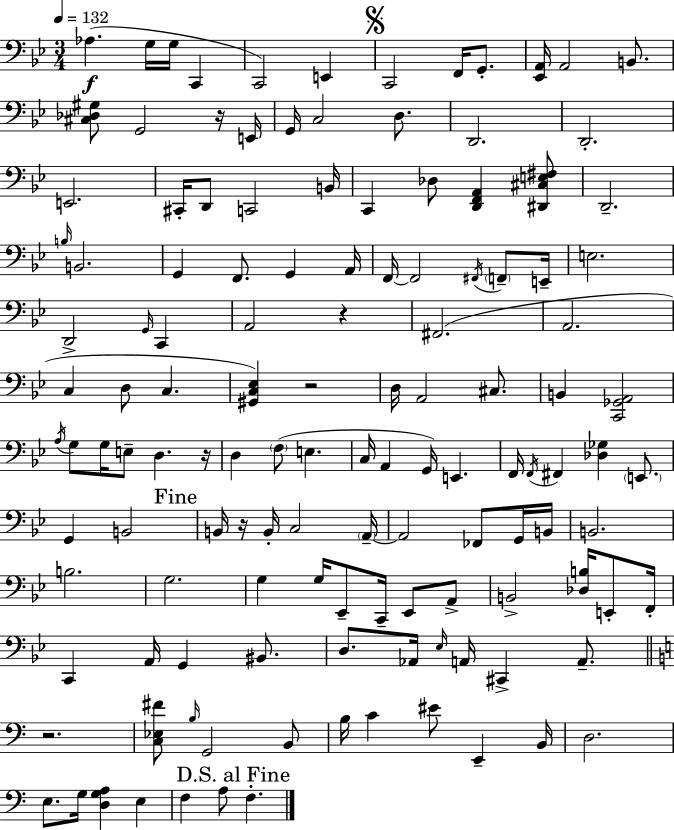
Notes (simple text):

Ab3/q. G3/s G3/s C2/q C2/h E2/q C2/h F2/s G2/e. [Eb2,A2]/s A2/h B2/e. [C#3,Db3,G#3]/e G2/h R/s E2/s G2/s C3/h D3/e. D2/h. D2/h. E2/h. C#2/s D2/e C2/h B2/s C2/q Db3/e [D2,F2,A2]/q [D#2,C#3,E3,F#3]/e D2/h. {B3/s} B2/h. G2/q F2/e. G2/q A2/s F2/s F2/h {F#2/s} F2/e E2/s E3/h. D2/h {G2/s} C2/q A2/h R/q F#2/h. A2/h. C3/q D3/e C3/q. [G#2,C3,Eb3]/q R/h D3/s A2/h C#3/e. B2/q [C2,Gb2,A2]/h {A3/s} G3/e G3/s E3/e D3/q. R/s D3/q F3/e E3/q. C3/s A2/q G2/s E2/q. F2/s {F2/s} F#2/q [Db3,Gb3]/q E2/e. G2/q B2/h B2/s R/s B2/s C3/h A2/s A2/h Fb2/e G2/s B2/s B2/h. B3/h. G3/h. G3/q G3/s Eb2/e C2/s Eb2/e A2/e B2/h [Db3,B3]/s E2/e F2/s C2/q A2/s G2/q B#2/e. D3/e. Ab2/s {Eb3/s} A2/s C#2/q A2/e. R/h. [C3,Eb3,F#4]/e {B3/s} G2/h B2/e B3/s C4/q E#4/e E2/q B2/s D3/h. E3/e. G3/s [D3,G3,A3]/q E3/q F3/q A3/e F3/q.